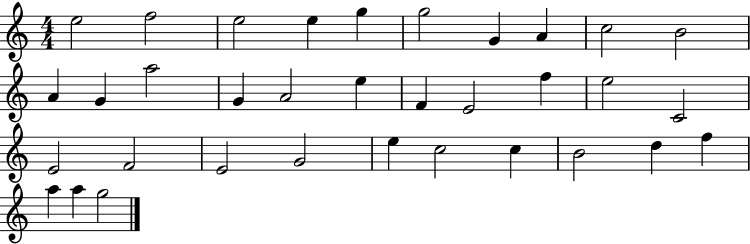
{
  \clef treble
  \numericTimeSignature
  \time 4/4
  \key c \major
  e''2 f''2 | e''2 e''4 g''4 | g''2 g'4 a'4 | c''2 b'2 | \break a'4 g'4 a''2 | g'4 a'2 e''4 | f'4 e'2 f''4 | e''2 c'2 | \break e'2 f'2 | e'2 g'2 | e''4 c''2 c''4 | b'2 d''4 f''4 | \break a''4 a''4 g''2 | \bar "|."
}